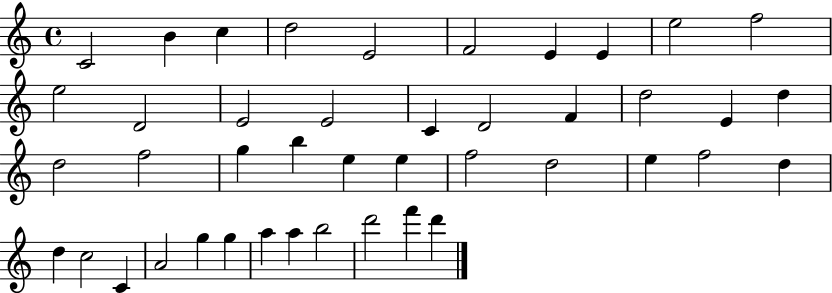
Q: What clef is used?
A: treble